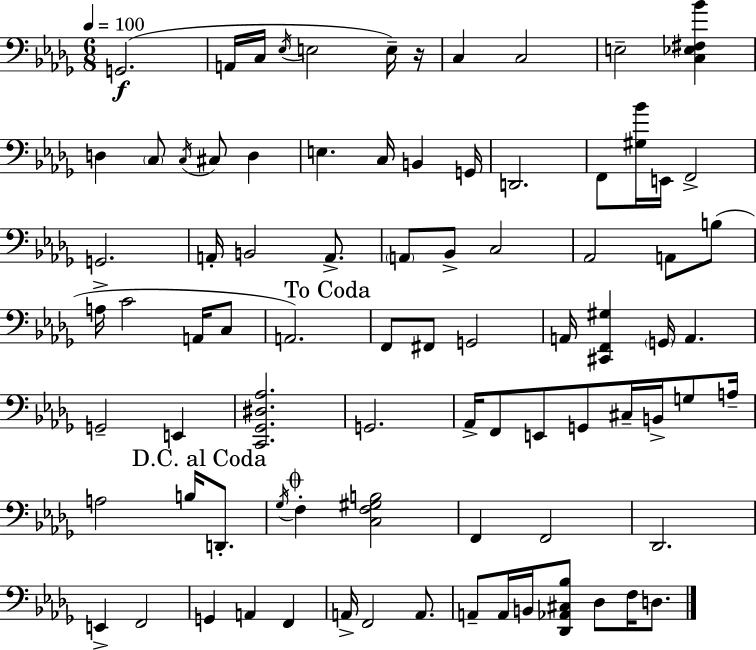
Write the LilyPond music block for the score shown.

{
  \clef bass
  \numericTimeSignature
  \time 6/8
  \key bes \minor
  \tempo 4 = 100
  g,2.(\f | a,16 c16 \acciaccatura { ees16 } e2 e16--) r16 | c4 c2 | e2-- <c ees fis bes'>4 | \break d4 \parenthesize c8 \acciaccatura { c16 } cis8 d4 | e4. c16 b,4 g,16 | d,2. | f,8 <gis bes'>16 e,16 f,2-> | \break g,2. | a,16-. b,2 a,8.-> | \parenthesize a,8 bes,8-> c2 | aes,2 a,8 b8( | \break a16-> c'2 a,16 c8 | a,2.) | \once \override Score.RehearsalMark.break-visibility = #begin-of-line-invisible \once \override Score.RehearsalMark.self-alignment-X = #RIGHT \mark "To Coda" f,8 fis,8 g,2 | a,16 <cis, f, gis>4 \parenthesize g,16 a,4. | \break g,2-- e,4 | <c, ges, dis aes>2. | g,2. | aes,16-> f,8 e,8 g,8 cis16-- b,16-> g8 a16-- | \break a2 b16 d,8.-. | \once \override Score.RehearsalMark.break-visibility = #begin-of-line-invisible \once \override Score.RehearsalMark.self-alignment-X = #RIGHT \mark "D.C. al Coda" \acciaccatura { ges16 } <>^\markup { \musicglyph "scripts.coda" } f4-. <c f gis b>2 | f,4 f,2 | des,2. | \break e,4-> f,2 | g,4 a,4 f,4 | a,16-> f,2 a,8. | a,8-- a,16 b,16 <des, aes, cis bes>8 des8 f16 d8. | \break \bar "|."
}